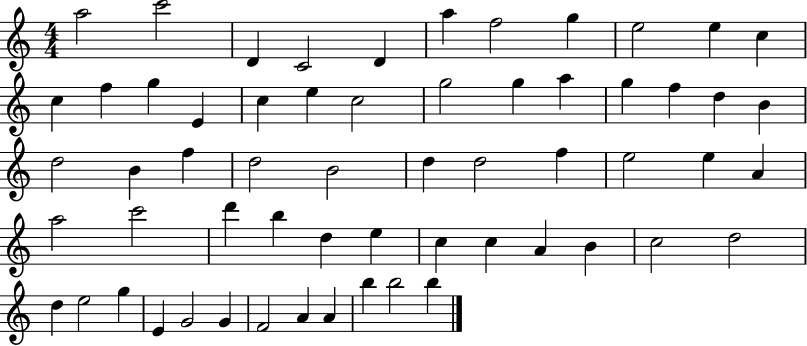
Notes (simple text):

A5/h C6/h D4/q C4/h D4/q A5/q F5/h G5/q E5/h E5/q C5/q C5/q F5/q G5/q E4/q C5/q E5/q C5/h G5/h G5/q A5/q G5/q F5/q D5/q B4/q D5/h B4/q F5/q D5/h B4/h D5/q D5/h F5/q E5/h E5/q A4/q A5/h C6/h D6/q B5/q D5/q E5/q C5/q C5/q A4/q B4/q C5/h D5/h D5/q E5/h G5/q E4/q G4/h G4/q F4/h A4/q A4/q B5/q B5/h B5/q